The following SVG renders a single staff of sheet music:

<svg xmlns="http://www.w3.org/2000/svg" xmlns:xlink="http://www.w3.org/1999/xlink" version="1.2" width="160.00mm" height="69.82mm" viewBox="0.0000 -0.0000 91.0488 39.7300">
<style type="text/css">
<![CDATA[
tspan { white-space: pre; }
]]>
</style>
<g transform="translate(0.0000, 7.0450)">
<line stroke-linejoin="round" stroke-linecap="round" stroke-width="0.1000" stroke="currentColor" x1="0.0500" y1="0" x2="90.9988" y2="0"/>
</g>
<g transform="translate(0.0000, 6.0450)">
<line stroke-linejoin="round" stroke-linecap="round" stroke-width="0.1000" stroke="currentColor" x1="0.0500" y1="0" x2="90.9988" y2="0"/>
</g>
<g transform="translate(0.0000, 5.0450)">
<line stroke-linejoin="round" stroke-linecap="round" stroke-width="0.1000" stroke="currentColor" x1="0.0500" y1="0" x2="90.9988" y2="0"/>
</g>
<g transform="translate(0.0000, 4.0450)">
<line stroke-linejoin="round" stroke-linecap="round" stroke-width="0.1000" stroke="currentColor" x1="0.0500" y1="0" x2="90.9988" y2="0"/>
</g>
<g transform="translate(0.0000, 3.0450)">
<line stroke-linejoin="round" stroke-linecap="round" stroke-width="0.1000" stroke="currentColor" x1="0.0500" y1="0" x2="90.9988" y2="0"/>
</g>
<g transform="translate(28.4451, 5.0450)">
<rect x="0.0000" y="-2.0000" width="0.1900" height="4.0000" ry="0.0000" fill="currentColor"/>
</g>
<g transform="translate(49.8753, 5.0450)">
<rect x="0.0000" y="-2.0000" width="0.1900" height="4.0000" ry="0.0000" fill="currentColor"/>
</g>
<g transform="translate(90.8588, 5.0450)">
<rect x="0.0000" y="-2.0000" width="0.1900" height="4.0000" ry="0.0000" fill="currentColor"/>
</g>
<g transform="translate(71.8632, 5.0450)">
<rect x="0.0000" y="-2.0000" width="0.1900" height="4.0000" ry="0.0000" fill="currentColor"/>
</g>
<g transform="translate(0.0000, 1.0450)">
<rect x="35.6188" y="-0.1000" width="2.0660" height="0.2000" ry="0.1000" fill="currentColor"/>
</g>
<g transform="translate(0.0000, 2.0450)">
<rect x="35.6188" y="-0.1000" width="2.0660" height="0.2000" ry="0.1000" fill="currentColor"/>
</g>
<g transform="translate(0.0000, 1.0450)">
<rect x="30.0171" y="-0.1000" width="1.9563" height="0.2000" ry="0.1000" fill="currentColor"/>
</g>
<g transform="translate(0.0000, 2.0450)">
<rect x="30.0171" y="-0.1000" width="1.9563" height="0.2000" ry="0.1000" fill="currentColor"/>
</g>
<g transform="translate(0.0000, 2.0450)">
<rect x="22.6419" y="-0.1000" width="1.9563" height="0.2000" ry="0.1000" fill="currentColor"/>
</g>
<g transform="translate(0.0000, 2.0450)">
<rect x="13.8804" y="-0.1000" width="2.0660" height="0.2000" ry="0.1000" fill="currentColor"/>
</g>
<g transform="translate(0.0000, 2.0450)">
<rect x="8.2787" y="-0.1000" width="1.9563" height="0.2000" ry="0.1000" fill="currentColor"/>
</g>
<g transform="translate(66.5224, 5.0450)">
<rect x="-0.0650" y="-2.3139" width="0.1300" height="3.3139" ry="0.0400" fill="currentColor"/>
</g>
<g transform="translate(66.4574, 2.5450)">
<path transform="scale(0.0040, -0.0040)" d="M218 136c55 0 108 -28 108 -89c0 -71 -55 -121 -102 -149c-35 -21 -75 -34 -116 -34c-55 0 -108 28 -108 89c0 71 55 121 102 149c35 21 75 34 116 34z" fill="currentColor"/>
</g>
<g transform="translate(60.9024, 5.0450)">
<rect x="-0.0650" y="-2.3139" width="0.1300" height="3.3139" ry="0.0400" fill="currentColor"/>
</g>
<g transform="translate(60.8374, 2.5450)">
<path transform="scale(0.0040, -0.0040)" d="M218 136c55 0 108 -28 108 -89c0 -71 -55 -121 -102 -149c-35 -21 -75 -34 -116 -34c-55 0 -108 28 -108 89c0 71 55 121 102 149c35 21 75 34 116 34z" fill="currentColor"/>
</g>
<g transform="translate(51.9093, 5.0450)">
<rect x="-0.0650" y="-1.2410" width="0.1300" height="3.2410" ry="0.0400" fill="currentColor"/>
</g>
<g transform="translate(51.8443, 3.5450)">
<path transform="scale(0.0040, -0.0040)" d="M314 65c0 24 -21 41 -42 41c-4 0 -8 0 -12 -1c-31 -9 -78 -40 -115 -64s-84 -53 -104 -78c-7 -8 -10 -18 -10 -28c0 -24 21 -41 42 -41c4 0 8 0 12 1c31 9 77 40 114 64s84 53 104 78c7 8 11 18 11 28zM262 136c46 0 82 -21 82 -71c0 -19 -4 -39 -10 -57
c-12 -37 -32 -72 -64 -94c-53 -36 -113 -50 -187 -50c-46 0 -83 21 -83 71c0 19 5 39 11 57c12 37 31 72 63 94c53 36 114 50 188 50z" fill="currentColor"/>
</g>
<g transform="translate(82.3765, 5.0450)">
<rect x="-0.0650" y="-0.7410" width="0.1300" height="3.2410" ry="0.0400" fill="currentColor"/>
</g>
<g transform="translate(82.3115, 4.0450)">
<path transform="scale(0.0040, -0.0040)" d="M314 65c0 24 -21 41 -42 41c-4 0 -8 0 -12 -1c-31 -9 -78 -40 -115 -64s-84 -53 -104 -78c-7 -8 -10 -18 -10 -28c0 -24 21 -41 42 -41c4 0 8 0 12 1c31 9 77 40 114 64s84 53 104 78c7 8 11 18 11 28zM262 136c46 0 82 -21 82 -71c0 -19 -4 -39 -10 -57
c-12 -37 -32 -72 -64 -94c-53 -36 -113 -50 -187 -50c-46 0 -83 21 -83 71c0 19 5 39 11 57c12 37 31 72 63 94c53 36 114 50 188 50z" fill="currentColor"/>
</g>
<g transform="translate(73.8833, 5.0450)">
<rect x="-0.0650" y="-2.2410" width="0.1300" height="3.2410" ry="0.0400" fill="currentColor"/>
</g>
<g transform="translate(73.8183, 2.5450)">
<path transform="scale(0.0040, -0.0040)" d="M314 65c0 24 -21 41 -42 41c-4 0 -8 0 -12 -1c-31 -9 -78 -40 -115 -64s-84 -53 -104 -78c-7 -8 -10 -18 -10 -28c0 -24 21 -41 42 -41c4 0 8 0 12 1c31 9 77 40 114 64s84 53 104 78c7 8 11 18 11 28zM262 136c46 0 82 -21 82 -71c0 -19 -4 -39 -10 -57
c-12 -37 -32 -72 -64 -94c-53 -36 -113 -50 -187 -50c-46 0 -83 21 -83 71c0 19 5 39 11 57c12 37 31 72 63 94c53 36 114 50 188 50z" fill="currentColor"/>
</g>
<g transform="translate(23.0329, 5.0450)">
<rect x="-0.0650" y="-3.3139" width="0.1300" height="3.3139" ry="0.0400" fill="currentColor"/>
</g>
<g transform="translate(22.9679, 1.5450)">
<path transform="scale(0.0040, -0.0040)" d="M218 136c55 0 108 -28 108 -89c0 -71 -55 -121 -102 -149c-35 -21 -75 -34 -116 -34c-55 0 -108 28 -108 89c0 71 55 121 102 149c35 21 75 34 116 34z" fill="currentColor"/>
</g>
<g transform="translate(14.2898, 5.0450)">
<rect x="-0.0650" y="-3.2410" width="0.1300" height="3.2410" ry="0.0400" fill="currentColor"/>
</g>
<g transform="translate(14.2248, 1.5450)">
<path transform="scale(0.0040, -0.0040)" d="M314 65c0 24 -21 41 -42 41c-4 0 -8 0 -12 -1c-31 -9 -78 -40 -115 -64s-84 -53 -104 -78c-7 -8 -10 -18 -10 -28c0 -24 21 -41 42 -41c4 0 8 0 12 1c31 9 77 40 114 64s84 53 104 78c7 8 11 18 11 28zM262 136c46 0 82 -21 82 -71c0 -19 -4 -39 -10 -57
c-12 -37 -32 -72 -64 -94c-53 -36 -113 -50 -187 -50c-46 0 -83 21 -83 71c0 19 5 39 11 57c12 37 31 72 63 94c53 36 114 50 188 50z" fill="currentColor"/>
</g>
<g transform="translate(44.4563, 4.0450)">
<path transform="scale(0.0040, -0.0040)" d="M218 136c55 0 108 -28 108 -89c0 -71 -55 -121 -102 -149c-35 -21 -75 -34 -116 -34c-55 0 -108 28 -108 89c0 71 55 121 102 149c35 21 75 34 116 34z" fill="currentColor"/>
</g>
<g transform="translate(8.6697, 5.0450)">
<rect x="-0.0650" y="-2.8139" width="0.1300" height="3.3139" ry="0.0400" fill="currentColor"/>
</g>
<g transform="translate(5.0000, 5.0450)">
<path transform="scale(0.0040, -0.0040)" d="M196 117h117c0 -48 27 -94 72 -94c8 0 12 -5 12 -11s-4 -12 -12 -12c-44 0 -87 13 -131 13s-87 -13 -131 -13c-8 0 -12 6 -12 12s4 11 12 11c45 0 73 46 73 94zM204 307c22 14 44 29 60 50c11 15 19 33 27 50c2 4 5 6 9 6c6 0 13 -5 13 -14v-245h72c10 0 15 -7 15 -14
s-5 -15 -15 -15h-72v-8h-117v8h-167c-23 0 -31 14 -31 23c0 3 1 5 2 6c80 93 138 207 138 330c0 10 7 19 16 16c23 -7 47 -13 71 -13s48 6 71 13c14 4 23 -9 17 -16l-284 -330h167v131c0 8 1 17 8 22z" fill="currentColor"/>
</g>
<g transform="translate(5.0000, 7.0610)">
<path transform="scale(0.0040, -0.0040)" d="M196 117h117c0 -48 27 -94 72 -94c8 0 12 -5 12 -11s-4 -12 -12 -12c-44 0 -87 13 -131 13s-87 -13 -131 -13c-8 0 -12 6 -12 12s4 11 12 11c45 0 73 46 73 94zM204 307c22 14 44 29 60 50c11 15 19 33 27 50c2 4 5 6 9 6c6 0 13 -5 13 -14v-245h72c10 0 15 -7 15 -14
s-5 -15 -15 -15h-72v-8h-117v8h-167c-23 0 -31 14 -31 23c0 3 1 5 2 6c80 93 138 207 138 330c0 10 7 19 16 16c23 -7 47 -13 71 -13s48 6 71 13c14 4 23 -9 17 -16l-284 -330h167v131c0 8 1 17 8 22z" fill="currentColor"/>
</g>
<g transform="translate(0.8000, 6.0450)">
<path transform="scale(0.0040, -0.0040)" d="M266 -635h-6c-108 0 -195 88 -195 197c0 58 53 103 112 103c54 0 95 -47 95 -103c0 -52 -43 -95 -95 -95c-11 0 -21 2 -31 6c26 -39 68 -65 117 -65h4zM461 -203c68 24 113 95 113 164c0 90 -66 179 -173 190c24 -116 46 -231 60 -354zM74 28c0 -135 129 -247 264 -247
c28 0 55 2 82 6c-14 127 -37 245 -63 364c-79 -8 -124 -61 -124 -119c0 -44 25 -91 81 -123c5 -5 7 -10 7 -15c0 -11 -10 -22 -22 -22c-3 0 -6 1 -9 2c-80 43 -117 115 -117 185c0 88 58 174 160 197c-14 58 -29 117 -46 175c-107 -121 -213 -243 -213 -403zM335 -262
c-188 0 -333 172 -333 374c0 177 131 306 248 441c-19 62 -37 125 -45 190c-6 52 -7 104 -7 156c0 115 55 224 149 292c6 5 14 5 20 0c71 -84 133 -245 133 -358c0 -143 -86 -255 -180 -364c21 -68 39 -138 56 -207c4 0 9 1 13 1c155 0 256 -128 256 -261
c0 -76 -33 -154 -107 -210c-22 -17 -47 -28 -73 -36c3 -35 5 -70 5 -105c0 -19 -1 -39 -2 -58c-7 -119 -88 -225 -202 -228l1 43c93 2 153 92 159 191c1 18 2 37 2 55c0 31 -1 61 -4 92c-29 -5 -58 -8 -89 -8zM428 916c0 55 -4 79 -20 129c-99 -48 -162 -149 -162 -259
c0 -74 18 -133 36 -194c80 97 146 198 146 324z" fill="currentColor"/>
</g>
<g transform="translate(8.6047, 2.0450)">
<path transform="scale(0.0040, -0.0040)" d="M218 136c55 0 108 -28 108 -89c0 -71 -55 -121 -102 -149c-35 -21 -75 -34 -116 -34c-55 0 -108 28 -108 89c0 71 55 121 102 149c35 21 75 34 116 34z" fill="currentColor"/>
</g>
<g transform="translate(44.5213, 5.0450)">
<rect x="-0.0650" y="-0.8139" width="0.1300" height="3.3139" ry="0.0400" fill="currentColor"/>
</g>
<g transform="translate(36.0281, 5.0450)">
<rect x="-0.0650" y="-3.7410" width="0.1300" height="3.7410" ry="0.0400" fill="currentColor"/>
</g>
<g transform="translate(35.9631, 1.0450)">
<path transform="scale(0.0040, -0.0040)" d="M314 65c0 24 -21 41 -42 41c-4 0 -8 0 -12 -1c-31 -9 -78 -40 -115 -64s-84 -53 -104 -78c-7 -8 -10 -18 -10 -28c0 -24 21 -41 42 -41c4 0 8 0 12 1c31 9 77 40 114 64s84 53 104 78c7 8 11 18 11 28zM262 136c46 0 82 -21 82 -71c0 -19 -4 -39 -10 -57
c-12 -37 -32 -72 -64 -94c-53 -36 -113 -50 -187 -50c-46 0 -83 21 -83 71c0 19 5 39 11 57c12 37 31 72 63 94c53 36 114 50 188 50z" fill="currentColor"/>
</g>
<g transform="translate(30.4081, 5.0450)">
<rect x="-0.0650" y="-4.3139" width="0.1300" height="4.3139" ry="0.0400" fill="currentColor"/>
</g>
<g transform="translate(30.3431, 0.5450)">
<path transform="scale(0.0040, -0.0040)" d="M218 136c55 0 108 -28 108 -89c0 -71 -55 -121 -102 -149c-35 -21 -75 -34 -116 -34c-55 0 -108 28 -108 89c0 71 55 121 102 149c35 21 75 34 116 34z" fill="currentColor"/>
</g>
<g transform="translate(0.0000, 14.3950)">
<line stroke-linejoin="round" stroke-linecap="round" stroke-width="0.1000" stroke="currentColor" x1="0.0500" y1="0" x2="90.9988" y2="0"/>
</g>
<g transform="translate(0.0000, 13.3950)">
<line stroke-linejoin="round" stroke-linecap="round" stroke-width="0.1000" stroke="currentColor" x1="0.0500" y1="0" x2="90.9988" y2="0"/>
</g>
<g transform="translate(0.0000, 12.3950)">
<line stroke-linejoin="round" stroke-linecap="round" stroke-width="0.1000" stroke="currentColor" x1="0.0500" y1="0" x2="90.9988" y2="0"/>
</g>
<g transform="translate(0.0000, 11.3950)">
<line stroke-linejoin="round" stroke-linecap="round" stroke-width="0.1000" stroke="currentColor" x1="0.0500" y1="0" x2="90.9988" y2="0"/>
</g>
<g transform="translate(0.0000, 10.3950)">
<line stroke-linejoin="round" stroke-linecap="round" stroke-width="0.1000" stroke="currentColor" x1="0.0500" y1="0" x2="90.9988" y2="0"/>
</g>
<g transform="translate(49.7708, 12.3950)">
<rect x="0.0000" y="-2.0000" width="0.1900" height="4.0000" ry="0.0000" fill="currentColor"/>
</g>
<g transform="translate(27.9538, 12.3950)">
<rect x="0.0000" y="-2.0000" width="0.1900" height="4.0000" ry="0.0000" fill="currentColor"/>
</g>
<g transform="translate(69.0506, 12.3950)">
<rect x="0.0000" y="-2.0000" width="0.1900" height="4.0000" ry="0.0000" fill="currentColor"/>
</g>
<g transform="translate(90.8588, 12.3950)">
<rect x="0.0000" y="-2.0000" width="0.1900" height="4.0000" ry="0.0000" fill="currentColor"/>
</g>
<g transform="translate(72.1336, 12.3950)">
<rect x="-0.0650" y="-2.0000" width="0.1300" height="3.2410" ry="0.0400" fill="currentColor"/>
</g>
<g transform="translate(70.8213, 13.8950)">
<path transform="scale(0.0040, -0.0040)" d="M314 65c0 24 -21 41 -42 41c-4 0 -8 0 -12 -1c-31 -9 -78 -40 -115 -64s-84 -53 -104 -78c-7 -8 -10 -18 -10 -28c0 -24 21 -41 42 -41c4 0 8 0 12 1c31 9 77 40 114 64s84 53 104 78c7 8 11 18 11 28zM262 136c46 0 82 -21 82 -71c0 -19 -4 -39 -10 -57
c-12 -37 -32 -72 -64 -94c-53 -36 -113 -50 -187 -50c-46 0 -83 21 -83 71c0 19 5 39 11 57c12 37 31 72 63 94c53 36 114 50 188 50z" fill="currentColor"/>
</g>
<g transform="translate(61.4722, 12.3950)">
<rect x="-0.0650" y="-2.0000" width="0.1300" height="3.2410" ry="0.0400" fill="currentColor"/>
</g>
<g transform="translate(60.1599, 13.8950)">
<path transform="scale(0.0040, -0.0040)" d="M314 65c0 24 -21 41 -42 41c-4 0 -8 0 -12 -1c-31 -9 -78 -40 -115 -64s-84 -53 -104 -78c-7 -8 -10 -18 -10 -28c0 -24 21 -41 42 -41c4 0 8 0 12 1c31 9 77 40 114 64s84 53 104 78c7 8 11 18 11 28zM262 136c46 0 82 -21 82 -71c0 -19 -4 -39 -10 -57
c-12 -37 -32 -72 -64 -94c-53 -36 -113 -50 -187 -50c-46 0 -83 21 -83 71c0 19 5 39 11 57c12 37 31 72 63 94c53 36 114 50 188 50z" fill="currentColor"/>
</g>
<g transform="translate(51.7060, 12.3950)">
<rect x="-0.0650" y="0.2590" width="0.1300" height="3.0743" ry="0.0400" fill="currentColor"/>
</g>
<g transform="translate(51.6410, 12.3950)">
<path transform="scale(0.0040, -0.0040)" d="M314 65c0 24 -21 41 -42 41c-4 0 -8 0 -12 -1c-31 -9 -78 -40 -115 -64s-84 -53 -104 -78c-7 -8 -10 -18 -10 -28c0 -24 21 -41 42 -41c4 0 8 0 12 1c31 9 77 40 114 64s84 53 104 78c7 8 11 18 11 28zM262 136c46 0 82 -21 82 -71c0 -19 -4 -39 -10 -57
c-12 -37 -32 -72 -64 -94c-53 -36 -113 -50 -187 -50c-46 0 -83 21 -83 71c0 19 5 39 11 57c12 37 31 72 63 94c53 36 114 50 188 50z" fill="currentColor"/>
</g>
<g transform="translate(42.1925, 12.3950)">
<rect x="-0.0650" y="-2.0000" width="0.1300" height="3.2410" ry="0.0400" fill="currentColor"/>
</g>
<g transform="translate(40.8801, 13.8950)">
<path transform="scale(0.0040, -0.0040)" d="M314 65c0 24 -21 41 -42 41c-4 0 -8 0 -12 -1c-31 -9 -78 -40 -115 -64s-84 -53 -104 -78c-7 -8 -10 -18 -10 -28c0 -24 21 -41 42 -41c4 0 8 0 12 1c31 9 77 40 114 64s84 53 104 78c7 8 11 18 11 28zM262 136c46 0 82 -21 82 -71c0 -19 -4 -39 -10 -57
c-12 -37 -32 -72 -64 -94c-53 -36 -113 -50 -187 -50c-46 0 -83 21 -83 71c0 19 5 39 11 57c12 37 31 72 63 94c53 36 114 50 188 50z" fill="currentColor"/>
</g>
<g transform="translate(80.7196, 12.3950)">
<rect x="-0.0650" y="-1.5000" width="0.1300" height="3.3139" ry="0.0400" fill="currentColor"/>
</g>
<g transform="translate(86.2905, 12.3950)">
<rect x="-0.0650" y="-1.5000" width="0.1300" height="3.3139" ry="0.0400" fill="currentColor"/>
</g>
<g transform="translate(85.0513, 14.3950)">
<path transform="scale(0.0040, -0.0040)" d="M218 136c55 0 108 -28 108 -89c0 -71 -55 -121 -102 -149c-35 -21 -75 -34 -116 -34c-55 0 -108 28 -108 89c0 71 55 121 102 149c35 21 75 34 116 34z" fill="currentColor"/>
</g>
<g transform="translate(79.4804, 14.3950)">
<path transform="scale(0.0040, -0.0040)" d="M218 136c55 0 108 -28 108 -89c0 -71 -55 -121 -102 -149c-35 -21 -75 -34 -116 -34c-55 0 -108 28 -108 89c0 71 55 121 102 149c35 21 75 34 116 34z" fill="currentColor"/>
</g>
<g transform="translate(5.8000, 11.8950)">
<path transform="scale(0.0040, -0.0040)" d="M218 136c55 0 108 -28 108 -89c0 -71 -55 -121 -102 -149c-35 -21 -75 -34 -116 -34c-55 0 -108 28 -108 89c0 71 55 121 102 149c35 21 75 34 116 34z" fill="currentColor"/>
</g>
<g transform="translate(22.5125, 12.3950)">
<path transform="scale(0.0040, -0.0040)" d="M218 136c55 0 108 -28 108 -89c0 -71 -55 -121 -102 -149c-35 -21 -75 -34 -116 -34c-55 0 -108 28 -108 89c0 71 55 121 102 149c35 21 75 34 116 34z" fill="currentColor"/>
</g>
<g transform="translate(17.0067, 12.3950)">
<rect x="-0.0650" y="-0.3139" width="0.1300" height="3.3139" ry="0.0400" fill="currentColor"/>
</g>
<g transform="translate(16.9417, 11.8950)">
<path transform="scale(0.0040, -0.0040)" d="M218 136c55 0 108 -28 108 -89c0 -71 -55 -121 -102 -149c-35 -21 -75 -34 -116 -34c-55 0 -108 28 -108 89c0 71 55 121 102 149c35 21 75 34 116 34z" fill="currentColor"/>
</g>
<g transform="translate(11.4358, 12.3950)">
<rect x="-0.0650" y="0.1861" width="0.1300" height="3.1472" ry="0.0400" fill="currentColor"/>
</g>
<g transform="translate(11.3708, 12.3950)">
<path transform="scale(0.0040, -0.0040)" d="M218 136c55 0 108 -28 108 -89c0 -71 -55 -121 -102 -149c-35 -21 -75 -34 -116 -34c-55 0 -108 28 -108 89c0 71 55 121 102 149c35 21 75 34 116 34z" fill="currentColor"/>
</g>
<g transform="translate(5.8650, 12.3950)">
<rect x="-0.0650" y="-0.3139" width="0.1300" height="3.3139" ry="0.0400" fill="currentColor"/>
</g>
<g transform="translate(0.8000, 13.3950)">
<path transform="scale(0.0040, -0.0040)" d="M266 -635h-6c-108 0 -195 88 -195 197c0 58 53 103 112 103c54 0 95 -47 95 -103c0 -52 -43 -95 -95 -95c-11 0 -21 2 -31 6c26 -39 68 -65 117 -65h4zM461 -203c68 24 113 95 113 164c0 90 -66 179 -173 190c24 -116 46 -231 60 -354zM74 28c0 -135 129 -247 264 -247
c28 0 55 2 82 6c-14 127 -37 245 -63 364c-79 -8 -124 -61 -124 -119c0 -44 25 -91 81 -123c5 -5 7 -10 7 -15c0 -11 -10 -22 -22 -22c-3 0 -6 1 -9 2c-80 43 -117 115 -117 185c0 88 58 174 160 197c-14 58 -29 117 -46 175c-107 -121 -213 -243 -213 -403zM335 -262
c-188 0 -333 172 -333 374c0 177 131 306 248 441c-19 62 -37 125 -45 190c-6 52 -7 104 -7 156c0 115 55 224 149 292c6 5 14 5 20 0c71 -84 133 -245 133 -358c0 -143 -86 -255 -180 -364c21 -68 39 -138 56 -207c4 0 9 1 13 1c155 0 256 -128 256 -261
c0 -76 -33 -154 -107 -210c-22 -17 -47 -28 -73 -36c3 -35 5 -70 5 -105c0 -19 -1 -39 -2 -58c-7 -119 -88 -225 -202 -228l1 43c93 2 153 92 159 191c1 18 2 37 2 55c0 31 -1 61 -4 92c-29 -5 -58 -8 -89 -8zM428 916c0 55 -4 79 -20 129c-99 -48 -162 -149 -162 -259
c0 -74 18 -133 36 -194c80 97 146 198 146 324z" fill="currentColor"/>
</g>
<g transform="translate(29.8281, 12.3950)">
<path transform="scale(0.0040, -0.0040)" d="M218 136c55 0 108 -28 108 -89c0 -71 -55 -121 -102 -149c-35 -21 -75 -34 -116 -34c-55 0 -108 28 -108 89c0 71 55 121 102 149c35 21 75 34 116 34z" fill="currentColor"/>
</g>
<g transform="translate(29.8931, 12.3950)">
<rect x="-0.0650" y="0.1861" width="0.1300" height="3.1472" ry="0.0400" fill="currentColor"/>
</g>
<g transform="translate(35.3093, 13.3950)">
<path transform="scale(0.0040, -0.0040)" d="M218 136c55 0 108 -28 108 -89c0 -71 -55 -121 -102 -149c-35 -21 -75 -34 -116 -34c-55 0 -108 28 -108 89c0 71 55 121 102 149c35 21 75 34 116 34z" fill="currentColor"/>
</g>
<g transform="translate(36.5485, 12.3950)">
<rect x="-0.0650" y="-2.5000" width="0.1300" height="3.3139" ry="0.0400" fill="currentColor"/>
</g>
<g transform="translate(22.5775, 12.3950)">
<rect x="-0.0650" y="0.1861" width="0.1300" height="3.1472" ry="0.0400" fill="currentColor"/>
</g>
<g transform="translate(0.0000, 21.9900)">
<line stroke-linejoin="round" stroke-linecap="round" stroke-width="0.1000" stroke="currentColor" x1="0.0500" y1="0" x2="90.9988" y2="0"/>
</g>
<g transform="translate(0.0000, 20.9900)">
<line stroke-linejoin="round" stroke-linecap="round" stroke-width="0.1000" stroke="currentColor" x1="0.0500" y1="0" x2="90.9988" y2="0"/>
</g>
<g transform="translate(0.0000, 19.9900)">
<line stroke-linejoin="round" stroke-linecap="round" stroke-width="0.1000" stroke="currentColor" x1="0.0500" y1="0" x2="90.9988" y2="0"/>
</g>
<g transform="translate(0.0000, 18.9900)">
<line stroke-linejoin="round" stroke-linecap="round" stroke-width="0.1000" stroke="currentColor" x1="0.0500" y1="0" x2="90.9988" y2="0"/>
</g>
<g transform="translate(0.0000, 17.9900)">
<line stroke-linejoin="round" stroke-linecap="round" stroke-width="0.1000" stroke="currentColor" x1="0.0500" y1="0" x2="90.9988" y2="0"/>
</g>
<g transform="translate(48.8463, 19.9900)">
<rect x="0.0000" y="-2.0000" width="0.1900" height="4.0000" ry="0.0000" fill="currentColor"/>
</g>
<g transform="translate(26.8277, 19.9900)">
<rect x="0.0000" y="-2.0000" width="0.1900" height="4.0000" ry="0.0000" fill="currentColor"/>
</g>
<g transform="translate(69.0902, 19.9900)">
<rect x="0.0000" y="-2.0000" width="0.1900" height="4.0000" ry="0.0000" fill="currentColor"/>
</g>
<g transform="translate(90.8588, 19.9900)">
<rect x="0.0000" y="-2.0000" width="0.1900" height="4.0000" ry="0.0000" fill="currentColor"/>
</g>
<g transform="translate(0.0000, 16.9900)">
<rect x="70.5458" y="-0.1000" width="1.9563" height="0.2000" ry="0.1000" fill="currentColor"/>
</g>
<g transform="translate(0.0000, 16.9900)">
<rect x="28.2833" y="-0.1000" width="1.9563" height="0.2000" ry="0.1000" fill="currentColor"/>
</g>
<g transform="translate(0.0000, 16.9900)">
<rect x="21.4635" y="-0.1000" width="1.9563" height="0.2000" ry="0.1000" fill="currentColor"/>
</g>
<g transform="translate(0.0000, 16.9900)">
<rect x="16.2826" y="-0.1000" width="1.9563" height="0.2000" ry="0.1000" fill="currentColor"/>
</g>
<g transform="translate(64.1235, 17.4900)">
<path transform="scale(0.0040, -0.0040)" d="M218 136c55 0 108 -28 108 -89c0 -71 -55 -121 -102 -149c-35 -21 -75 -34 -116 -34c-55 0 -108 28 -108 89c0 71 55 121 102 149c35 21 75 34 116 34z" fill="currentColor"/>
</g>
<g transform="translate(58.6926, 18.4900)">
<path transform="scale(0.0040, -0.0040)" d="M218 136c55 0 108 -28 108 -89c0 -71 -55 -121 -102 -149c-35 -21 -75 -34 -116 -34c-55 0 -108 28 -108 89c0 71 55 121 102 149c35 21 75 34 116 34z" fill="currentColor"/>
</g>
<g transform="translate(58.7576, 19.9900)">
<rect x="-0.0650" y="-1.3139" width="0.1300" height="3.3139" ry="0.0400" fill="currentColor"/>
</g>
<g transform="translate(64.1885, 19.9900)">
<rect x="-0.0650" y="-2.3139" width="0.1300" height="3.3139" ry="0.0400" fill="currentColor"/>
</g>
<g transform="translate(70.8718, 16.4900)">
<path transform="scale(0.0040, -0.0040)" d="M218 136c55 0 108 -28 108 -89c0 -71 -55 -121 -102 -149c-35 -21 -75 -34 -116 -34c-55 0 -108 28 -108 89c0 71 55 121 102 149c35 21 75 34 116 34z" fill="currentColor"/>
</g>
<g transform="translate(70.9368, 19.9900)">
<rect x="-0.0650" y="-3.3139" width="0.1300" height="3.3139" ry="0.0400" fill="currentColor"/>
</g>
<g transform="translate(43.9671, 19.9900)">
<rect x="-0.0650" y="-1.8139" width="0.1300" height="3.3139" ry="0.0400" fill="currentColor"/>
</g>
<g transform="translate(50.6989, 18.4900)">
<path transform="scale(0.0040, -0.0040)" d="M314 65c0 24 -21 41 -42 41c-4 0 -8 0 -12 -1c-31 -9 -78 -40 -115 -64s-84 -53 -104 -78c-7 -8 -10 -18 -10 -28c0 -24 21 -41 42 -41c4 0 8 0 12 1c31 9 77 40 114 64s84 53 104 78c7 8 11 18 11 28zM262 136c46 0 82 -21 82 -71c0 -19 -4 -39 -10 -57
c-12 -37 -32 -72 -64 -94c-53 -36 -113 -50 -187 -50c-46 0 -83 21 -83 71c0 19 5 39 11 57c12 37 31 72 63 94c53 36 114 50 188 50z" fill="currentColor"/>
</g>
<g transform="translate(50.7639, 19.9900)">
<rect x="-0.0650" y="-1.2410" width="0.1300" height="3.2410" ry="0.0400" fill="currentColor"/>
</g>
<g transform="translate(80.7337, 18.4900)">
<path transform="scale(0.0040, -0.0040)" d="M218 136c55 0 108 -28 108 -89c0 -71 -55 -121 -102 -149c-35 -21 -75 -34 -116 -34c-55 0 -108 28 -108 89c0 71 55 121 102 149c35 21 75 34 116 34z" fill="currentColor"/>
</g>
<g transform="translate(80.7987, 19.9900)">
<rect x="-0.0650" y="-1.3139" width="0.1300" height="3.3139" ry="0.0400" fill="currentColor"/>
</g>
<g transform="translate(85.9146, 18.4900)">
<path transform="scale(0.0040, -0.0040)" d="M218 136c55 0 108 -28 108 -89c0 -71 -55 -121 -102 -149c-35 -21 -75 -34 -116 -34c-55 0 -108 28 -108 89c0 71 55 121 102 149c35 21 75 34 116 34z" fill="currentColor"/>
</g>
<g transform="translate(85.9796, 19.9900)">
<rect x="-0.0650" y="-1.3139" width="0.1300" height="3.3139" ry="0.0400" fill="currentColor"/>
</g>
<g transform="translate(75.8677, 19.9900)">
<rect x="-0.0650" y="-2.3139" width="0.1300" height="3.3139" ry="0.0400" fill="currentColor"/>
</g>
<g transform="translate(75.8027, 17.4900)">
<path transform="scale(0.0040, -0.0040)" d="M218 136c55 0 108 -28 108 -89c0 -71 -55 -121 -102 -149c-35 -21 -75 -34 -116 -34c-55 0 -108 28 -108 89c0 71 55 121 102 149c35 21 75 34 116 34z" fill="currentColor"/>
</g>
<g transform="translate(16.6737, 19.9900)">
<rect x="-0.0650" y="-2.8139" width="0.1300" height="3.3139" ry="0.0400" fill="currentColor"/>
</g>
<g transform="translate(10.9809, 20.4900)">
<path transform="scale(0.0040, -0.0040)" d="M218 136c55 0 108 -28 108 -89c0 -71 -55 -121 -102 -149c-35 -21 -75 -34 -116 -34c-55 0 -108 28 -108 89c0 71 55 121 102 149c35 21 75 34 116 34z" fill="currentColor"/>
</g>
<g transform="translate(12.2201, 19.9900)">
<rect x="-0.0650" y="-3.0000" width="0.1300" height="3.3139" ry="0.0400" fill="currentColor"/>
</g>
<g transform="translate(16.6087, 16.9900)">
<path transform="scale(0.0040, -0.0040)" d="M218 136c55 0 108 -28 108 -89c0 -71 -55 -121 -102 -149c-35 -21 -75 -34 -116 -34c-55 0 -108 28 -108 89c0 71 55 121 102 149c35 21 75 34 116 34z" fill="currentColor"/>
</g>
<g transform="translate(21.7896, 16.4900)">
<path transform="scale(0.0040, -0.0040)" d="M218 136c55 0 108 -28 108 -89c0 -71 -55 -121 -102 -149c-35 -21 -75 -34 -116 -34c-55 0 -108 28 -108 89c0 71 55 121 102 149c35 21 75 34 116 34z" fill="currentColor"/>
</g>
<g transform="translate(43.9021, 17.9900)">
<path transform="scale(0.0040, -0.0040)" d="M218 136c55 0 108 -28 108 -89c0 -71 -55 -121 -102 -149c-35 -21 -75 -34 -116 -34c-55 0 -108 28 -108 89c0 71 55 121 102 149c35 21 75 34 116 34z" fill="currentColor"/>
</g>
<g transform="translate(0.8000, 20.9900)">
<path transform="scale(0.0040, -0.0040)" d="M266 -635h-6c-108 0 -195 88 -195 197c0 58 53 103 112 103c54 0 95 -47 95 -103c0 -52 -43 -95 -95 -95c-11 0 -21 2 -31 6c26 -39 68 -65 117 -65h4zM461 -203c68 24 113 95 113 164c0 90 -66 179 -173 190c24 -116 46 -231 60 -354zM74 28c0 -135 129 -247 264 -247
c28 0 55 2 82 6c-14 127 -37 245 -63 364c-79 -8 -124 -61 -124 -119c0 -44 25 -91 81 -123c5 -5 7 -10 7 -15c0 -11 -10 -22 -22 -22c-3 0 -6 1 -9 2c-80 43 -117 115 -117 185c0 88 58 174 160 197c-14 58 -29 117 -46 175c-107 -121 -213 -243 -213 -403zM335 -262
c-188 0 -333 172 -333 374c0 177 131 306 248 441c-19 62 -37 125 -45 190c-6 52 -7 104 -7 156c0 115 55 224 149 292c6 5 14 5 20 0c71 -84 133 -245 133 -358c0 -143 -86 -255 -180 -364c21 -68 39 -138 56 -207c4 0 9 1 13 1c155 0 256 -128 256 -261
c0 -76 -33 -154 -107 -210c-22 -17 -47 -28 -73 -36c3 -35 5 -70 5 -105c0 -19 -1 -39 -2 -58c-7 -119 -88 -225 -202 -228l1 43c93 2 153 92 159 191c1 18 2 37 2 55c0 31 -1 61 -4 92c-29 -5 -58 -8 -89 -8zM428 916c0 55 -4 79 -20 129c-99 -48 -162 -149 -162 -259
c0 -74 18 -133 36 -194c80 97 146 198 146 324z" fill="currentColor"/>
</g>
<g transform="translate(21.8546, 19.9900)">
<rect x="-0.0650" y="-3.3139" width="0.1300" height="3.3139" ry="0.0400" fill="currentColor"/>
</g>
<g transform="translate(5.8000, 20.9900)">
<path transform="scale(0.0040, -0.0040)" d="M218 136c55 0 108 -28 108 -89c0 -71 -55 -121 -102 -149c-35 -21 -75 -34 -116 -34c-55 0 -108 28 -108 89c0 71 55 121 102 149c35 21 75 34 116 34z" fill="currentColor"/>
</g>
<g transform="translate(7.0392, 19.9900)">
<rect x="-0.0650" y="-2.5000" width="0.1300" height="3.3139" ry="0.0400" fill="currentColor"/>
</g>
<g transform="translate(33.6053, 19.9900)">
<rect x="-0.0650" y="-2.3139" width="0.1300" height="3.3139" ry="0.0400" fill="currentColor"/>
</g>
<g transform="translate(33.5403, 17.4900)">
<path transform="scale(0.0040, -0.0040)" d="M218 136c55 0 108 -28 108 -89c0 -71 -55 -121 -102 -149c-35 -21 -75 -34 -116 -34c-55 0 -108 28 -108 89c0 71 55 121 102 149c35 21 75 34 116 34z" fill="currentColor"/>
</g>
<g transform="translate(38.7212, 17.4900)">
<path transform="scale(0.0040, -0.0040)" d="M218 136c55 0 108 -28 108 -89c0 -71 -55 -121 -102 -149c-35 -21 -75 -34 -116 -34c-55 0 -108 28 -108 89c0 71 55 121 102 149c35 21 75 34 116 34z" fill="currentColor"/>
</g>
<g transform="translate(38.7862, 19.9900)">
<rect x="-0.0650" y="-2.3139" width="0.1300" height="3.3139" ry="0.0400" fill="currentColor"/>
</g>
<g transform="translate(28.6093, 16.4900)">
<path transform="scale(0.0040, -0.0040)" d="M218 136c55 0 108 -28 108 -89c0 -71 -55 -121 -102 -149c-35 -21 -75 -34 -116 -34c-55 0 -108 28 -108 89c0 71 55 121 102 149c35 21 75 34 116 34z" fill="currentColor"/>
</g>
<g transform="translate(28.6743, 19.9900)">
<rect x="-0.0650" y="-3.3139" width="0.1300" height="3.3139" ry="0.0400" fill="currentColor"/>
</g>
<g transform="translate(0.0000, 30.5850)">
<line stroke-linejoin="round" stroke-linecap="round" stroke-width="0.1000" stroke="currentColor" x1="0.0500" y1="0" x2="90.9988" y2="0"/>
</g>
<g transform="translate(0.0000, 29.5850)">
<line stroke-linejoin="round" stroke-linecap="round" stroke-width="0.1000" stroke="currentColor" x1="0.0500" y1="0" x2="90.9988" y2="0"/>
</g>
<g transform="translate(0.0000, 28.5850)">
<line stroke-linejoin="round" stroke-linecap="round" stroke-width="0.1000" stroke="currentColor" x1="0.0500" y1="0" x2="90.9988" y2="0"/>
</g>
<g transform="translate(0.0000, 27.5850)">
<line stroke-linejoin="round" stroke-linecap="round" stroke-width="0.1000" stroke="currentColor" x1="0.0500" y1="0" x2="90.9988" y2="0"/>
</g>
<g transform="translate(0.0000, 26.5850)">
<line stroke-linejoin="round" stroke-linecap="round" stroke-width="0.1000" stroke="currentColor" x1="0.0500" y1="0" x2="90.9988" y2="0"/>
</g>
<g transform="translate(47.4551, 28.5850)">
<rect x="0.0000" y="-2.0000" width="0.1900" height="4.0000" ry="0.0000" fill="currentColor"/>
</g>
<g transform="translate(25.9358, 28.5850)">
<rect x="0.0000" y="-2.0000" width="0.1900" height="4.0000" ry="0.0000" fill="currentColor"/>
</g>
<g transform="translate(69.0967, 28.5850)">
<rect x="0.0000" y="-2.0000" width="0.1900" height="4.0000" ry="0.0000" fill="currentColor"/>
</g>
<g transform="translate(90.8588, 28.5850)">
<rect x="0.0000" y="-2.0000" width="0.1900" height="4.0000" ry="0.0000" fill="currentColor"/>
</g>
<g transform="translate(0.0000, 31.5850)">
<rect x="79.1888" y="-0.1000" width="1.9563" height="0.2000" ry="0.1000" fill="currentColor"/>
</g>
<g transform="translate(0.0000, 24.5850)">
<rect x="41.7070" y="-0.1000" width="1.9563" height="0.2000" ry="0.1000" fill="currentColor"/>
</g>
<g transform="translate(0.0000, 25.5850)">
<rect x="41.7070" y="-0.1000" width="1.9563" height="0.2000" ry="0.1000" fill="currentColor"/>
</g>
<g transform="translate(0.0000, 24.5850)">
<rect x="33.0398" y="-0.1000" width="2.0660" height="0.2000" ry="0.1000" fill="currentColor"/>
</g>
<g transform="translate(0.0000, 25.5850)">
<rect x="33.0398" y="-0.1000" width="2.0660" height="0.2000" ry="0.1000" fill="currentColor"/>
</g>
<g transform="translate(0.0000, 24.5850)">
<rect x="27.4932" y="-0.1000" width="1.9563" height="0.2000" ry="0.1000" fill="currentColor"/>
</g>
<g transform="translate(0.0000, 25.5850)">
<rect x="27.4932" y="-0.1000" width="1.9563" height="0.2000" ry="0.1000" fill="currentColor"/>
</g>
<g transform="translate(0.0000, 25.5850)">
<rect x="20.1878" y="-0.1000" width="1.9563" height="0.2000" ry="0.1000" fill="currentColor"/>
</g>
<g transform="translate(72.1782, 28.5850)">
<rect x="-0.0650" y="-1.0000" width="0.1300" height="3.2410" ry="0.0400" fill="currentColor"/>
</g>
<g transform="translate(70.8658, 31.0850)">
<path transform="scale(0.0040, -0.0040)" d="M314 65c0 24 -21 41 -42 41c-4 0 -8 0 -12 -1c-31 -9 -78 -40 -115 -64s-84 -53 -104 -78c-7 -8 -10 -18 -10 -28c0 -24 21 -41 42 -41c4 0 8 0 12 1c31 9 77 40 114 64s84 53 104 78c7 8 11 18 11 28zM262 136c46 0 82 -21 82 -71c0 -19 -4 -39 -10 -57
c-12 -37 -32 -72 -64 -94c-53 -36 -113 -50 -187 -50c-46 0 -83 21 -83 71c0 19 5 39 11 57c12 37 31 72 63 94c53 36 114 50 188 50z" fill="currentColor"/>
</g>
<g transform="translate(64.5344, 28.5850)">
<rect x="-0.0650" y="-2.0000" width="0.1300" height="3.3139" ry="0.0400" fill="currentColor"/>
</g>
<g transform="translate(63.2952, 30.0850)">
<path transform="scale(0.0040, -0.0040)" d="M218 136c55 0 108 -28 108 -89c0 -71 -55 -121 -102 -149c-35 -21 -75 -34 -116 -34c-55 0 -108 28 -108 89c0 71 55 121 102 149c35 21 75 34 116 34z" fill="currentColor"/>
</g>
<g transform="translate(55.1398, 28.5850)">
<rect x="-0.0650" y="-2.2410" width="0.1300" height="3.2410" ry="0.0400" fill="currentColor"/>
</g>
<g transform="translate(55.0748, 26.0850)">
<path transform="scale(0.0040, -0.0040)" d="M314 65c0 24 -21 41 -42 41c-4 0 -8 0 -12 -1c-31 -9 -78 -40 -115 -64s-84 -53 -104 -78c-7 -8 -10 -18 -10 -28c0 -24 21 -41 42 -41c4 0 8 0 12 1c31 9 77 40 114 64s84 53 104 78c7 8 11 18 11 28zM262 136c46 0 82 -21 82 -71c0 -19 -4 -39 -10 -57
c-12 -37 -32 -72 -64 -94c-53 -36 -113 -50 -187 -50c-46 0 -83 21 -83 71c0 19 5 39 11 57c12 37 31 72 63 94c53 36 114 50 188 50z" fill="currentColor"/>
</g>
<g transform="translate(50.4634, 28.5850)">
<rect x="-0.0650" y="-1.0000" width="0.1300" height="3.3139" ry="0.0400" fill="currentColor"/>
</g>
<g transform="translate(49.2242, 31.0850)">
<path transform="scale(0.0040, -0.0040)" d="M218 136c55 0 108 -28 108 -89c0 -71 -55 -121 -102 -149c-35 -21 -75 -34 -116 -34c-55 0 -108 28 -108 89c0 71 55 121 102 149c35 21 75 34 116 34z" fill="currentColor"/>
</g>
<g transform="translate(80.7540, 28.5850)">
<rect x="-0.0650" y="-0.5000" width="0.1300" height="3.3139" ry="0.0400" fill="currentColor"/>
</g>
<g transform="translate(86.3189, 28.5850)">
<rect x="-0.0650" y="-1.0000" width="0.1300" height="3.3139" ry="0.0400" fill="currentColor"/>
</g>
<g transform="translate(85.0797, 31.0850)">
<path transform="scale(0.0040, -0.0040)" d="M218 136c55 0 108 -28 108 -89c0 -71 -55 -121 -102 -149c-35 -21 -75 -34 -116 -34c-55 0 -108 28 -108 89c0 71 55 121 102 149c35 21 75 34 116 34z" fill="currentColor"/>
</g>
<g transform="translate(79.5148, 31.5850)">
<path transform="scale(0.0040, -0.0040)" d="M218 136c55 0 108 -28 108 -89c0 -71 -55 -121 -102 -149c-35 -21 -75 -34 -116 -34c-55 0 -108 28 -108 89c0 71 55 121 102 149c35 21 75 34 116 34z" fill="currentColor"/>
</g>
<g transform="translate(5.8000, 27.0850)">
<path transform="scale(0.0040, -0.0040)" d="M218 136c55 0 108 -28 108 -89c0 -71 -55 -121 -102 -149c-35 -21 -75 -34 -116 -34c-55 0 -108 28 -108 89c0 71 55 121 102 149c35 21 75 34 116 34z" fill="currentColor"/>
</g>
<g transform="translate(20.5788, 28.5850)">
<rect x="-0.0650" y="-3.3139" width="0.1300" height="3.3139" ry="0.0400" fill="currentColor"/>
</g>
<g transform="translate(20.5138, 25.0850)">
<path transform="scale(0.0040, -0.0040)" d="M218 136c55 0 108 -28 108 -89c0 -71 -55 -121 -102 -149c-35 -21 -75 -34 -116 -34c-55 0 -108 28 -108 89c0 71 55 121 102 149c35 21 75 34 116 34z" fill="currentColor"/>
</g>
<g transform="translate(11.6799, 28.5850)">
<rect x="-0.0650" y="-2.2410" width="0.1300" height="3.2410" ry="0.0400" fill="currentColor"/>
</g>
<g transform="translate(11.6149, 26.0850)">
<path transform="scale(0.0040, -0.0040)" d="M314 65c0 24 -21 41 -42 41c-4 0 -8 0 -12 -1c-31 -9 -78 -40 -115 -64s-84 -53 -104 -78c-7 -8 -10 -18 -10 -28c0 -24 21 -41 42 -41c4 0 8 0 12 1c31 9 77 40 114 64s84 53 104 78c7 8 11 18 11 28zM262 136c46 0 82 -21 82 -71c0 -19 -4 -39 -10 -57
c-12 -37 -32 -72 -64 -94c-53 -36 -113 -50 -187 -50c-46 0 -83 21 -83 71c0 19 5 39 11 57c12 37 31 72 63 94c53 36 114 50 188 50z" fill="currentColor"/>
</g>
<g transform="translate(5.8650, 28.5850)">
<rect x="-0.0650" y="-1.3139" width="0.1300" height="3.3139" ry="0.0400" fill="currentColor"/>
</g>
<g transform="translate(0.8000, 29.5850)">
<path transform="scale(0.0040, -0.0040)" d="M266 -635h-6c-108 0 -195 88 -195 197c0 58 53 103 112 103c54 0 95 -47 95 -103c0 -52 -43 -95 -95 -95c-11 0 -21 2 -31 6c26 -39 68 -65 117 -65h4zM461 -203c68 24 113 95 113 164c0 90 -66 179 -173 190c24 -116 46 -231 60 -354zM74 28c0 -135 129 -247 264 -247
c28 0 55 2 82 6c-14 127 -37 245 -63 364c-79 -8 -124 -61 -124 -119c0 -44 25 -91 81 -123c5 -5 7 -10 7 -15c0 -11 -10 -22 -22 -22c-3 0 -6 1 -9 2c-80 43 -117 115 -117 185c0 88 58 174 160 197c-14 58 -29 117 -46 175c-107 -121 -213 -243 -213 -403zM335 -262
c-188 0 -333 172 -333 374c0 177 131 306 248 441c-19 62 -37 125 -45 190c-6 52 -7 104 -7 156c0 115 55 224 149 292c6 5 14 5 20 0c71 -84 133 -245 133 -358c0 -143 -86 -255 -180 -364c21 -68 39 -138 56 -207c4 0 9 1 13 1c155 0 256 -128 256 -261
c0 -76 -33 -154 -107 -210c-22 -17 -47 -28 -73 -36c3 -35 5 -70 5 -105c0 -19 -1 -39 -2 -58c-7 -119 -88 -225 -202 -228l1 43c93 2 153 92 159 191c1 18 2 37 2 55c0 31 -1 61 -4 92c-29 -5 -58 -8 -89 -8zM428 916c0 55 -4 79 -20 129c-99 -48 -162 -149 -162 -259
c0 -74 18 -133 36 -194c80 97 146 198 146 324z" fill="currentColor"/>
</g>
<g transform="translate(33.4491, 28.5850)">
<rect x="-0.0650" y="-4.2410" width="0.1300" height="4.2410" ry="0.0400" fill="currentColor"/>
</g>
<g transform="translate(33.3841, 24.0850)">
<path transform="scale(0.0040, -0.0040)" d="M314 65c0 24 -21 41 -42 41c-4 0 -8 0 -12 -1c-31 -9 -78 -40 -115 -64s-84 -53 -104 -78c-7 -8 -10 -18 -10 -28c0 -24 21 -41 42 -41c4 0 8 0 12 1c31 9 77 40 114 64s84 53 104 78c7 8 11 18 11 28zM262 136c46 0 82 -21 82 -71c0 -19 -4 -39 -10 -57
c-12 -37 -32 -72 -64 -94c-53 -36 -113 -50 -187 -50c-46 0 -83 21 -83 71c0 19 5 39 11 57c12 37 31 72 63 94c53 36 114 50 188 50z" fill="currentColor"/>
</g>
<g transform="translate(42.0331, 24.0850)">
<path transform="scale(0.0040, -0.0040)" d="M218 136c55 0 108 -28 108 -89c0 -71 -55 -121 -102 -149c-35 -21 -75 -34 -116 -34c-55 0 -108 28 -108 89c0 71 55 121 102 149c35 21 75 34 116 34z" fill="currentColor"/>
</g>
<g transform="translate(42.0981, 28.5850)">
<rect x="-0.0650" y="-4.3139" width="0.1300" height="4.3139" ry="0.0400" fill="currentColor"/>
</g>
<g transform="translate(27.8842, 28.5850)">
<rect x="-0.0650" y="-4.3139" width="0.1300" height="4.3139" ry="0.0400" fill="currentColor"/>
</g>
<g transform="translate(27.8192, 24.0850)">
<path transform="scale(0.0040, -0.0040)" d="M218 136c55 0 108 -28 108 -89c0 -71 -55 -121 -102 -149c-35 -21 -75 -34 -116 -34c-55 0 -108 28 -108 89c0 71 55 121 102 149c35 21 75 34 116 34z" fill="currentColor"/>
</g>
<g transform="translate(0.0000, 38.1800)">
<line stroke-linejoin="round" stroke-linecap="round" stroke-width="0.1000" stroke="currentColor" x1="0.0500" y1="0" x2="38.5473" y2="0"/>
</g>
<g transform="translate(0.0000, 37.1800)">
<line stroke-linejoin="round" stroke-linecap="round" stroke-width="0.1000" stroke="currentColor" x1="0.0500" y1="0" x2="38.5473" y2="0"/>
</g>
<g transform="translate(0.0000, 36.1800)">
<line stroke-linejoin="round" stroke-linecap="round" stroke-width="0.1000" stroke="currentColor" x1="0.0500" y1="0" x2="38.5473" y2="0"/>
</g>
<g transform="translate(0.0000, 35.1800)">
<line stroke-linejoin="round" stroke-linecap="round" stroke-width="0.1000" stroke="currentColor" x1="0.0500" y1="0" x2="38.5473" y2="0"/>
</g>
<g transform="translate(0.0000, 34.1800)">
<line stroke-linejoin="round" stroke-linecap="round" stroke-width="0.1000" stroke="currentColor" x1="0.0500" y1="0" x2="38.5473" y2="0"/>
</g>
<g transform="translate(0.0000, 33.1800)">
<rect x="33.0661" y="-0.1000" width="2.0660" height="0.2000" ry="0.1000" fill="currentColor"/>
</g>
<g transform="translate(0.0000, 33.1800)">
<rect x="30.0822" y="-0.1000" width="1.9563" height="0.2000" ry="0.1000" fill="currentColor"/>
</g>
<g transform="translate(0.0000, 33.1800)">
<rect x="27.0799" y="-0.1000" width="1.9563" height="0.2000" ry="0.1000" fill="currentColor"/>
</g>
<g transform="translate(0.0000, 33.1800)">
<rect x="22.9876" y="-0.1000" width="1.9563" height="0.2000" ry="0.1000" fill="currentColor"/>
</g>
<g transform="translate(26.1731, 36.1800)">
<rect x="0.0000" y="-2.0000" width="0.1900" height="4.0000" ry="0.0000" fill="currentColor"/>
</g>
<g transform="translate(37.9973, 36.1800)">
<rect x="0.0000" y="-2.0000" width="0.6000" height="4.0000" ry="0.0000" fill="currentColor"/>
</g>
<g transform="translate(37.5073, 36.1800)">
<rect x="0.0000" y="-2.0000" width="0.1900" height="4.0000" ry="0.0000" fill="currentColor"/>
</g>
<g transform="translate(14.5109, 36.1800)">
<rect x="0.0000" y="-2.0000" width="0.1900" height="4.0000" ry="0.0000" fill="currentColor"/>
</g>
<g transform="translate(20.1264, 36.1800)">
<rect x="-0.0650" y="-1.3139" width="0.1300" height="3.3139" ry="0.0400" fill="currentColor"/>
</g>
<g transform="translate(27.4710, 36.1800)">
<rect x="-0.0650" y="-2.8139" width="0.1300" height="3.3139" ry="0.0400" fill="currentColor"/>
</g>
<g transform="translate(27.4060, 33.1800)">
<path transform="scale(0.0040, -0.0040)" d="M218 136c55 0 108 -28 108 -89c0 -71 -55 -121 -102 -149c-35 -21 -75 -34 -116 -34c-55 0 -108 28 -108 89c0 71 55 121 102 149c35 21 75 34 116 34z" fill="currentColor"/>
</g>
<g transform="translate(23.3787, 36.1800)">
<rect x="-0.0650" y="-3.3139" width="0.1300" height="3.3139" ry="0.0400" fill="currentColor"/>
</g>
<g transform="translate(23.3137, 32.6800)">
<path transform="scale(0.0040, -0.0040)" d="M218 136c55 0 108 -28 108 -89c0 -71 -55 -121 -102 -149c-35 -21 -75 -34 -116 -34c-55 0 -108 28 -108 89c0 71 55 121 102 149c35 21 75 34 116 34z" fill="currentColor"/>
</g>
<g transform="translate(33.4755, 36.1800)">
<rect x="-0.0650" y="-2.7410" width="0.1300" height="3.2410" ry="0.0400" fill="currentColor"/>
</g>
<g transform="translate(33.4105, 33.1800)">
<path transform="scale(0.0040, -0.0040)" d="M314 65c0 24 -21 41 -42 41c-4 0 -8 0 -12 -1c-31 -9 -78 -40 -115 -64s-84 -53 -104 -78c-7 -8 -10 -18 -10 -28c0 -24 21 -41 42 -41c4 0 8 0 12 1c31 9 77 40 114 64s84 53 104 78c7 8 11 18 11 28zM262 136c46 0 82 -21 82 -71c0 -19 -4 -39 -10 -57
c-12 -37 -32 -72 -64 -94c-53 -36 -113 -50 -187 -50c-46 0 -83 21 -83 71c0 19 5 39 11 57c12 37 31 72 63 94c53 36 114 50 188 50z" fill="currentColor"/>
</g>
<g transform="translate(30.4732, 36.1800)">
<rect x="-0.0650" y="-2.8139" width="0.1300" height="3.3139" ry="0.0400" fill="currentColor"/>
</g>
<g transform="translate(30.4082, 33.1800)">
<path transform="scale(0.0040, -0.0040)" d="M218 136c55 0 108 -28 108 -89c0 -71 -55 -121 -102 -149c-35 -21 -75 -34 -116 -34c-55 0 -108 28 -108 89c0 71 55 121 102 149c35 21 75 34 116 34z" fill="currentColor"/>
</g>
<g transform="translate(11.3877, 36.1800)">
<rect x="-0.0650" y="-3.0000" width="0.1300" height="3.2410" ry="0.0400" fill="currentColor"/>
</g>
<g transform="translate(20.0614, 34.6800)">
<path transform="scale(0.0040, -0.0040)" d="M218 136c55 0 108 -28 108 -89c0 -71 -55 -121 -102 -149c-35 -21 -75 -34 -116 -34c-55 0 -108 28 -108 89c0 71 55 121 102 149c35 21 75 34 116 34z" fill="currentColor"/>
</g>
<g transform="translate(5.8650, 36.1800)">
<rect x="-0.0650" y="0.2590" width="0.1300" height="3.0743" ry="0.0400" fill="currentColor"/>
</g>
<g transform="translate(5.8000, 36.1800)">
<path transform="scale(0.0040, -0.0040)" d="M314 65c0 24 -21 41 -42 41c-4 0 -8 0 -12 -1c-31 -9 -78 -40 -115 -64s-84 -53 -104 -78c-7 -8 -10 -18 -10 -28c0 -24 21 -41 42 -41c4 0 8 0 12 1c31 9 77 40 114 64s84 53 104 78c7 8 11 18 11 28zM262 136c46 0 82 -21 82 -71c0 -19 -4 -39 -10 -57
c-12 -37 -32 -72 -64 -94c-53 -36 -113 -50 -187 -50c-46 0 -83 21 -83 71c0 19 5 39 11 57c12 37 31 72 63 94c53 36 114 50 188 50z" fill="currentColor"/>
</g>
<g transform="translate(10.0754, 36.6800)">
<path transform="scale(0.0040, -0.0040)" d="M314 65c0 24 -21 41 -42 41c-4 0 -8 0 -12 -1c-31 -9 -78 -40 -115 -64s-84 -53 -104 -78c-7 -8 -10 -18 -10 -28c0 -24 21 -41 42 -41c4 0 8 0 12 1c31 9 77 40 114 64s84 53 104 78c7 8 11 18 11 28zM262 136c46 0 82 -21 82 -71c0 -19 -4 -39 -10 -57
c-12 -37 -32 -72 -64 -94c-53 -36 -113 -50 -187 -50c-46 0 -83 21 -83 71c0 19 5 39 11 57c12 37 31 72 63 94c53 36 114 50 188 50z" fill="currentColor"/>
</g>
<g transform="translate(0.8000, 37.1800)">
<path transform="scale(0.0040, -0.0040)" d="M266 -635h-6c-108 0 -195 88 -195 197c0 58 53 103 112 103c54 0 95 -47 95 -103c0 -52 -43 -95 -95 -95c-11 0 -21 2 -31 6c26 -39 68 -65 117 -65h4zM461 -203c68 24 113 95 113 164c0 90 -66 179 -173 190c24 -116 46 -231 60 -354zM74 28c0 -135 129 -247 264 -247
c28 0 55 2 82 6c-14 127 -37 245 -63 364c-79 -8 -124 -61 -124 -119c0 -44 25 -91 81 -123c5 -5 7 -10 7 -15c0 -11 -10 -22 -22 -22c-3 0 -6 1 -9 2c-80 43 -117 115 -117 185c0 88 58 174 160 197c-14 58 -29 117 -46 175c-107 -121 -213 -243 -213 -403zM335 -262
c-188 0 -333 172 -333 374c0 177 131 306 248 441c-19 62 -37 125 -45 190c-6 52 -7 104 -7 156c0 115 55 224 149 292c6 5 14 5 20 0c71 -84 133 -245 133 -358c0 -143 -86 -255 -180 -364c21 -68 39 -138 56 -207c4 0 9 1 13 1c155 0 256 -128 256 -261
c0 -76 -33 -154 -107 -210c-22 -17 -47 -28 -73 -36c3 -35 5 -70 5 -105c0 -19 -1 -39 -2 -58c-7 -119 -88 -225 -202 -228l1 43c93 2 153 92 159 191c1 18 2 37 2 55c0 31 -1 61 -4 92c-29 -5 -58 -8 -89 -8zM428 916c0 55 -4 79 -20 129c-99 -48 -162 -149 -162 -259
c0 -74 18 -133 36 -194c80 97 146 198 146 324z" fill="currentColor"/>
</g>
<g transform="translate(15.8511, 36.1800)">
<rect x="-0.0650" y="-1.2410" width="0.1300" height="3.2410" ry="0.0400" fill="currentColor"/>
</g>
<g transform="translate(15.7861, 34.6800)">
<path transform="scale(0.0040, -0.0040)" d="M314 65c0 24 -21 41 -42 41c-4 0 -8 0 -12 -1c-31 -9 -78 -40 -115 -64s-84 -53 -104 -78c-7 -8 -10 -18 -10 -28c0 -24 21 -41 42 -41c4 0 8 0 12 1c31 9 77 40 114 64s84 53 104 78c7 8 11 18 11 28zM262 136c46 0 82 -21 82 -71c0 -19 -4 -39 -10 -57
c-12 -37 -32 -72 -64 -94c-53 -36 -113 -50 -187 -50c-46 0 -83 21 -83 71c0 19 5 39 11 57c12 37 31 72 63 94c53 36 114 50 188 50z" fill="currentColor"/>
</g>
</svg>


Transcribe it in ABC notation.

X:1
T:
M:4/4
L:1/8
K:C
a2 b4 b2 | d'2 c'4 d2 | e4 g2 g2 | g4 d4 |
c2 B2 c2 B2 | B2 G2 F4 | B4 F4 | F4 E2 E2 |
G2 A2 a2 b2 | b2 g2 g2 f2 | e4 e2 g2 | b2 g2 e2 e2 |
e2 g4 b2 | d'2 d'4 d'2 | D2 g4 F2 | D4 C2 D2 |
B4 A4 | e4 e2 b2 | a2 a2 a4 |]